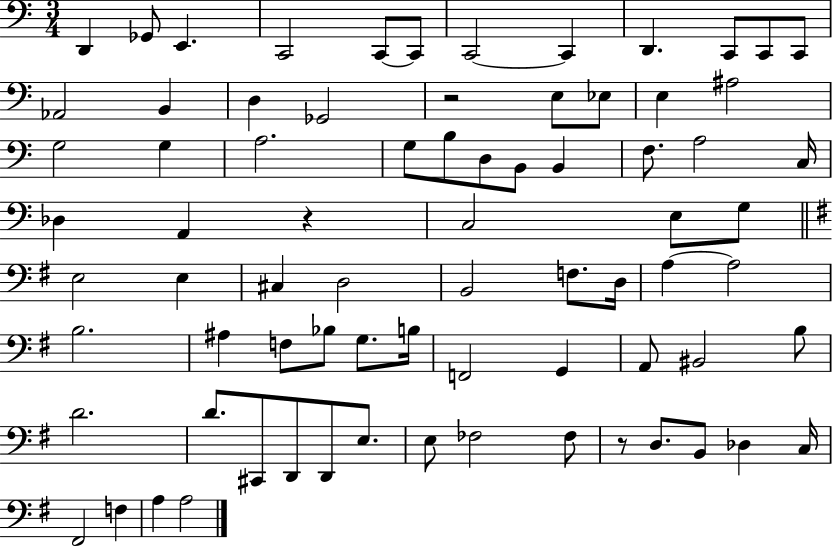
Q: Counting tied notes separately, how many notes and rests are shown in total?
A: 76